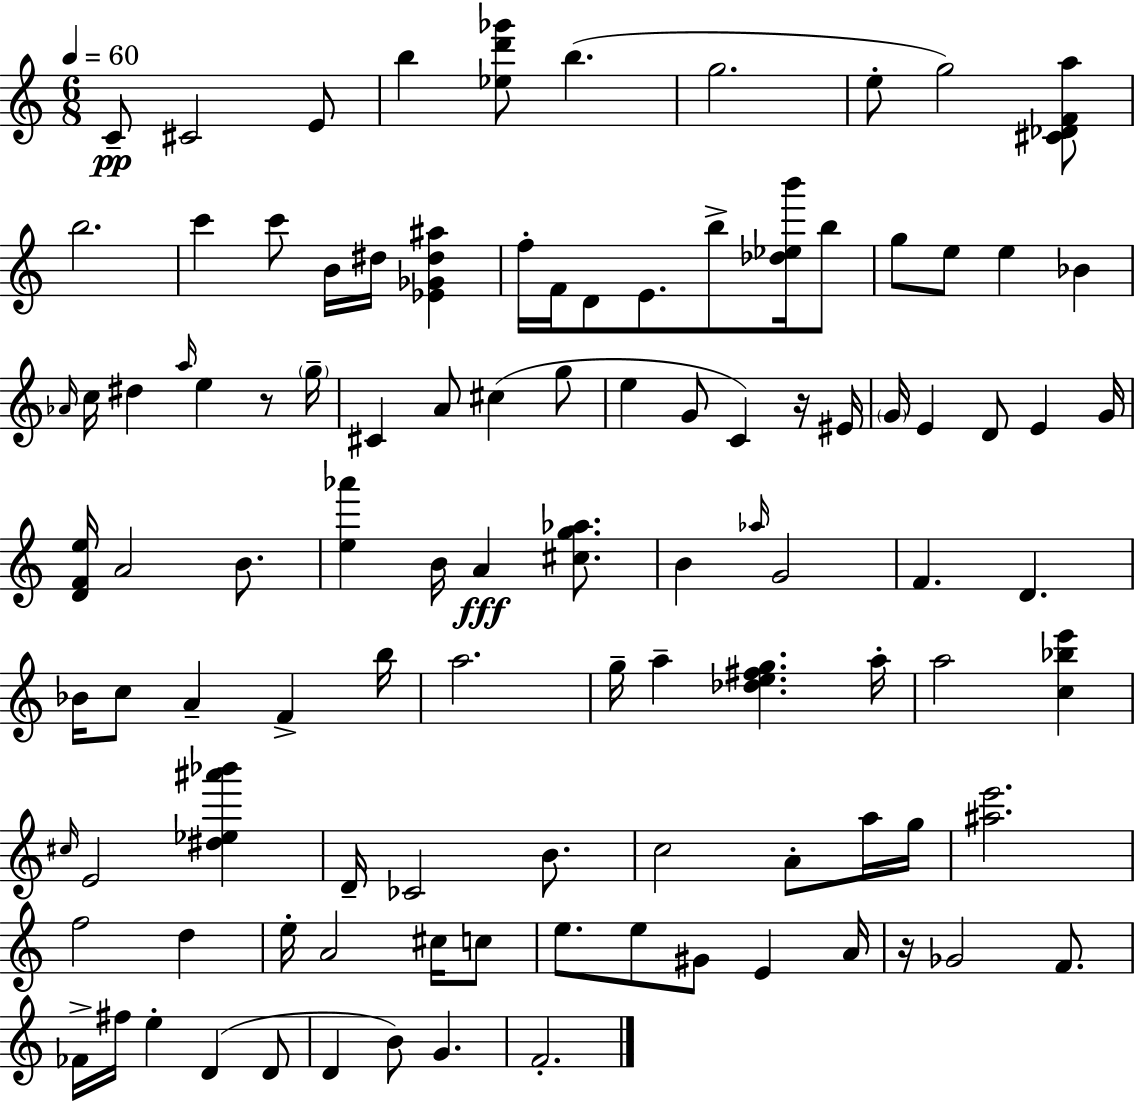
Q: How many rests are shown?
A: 3